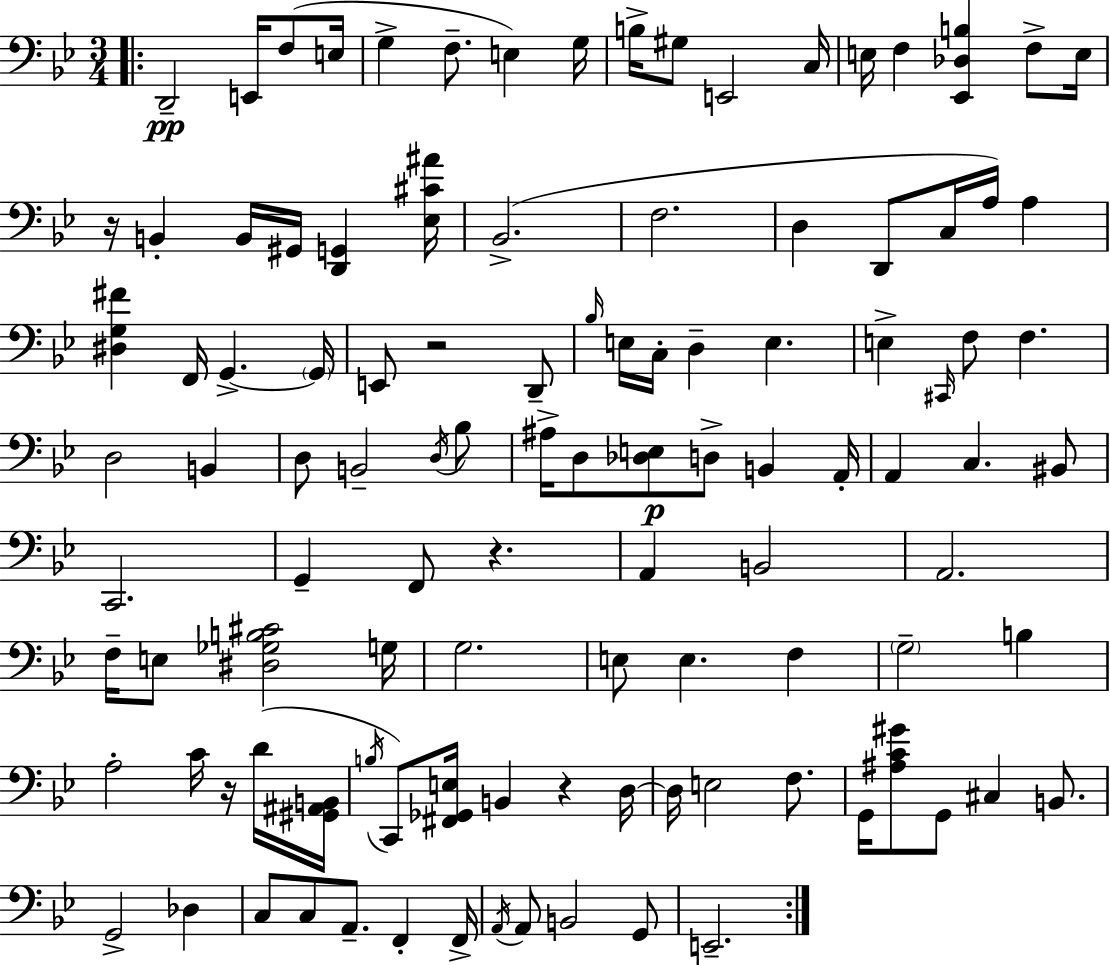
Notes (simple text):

D2/h E2/s F3/e E3/s G3/q F3/e. E3/q G3/s B3/s G#3/e E2/h C3/s E3/s F3/q [Eb2,Db3,B3]/q F3/e E3/s R/s B2/q B2/s G#2/s [D2,G2]/q [Eb3,C#4,A#4]/s Bb2/h. F3/h. D3/q D2/e C3/s A3/s A3/q [D#3,G3,F#4]/q F2/s G2/q. G2/s E2/e R/h D2/e {Bb3/s} E3/s C3/s D3/q E3/q. E3/q {C#2/s} F3/e F3/q. D3/h B2/q D3/e B2/h {D3/s} Bb3/e A#3/s D3/e [Db3,E3]/e D3/e B2/q A2/s A2/q C3/q. B#2/e C2/h. G2/q F2/e R/q. A2/q B2/h A2/h. F3/s E3/e [D#3,Gb3,B3,C#4]/h G3/s G3/h. E3/e E3/q. F3/q G3/h B3/q A3/h C4/s R/s D4/s [G#2,A#2,B2]/s {B3/s} C2/e [F#2,Gb2,E3]/s B2/q R/q D3/s D3/s E3/h F3/e. G2/s [A#3,C4,G#4]/e G2/e C#3/q B2/e. G2/h Db3/q C3/e C3/e A2/e. F2/q F2/s {A2/s} A2/e B2/h G2/e E2/h.